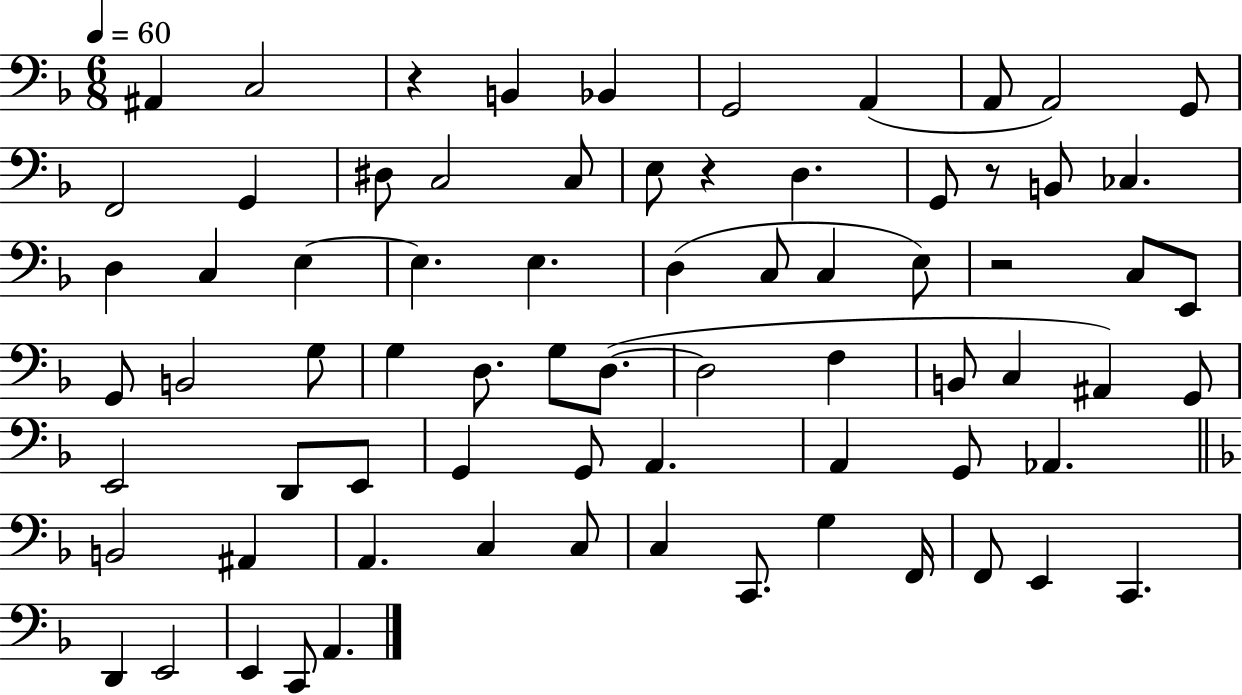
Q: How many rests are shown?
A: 4